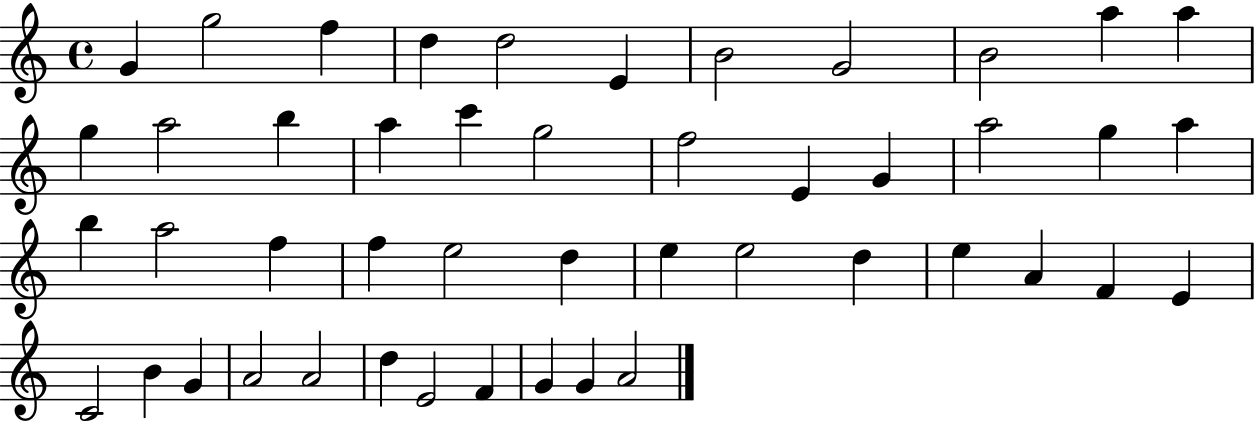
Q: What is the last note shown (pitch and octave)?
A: A4